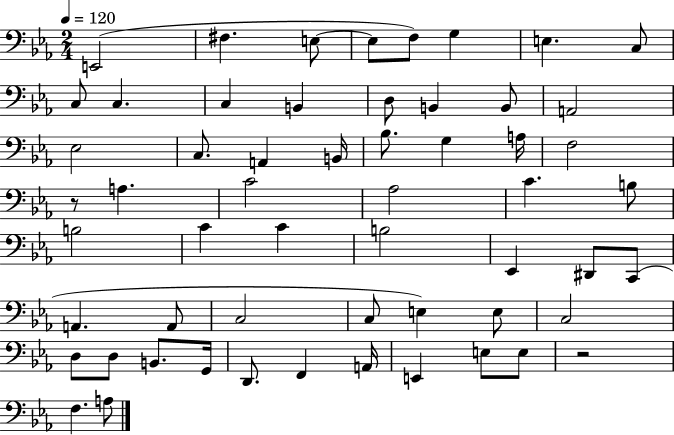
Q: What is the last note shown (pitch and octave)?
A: A3